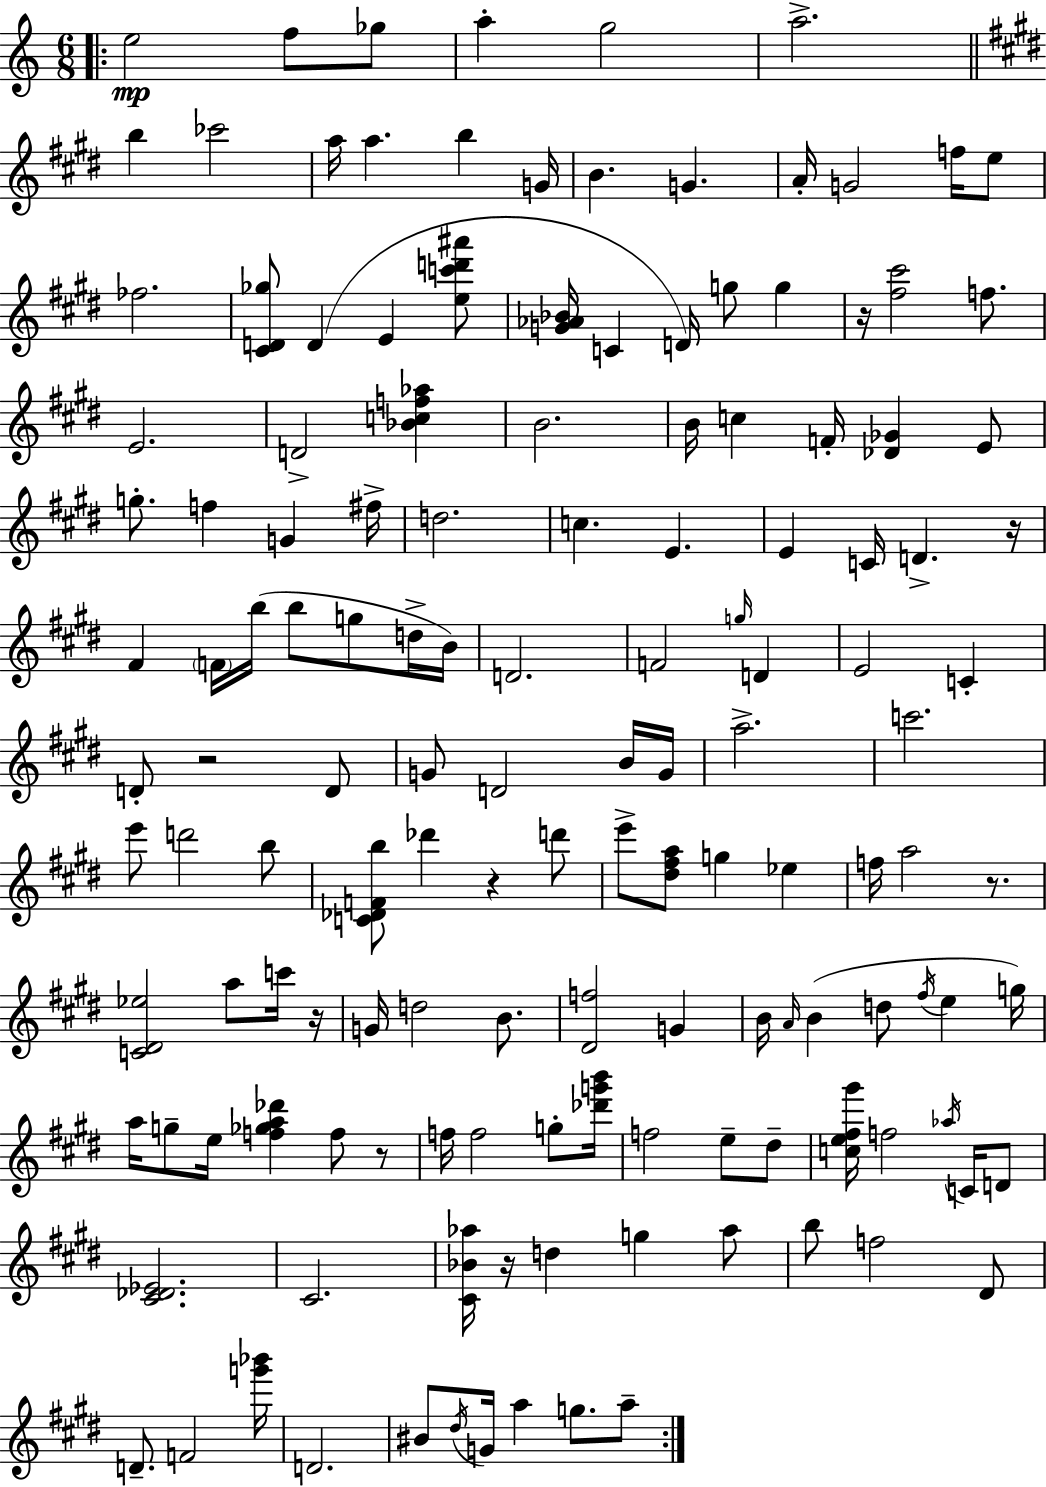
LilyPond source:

{
  \clef treble
  \numericTimeSignature
  \time 6/8
  \key a \minor
  \repeat volta 2 { \bar ".|:" e''2\mp f''8 ges''8 | a''4-. g''2 | a''2.-> | \bar "||" \break \key e \major b''4 ces'''2 | a''16 a''4. b''4 g'16 | b'4. g'4. | a'16-. g'2 f''16 e''8 | \break fes''2. | <cis' d' ges''>8 d'4( e'4 <e'' c''' d''' ais'''>8 | <g' aes' bes'>16 c'4 d'16) g''8 g''4 | r16 <fis'' cis'''>2 f''8. | \break e'2. | d'2-> <bes' c'' f'' aes''>4 | b'2. | b'16 c''4 f'16-. <des' ges'>4 e'8 | \break g''8.-. f''4 g'4 fis''16-> | d''2. | c''4. e'4. | e'4 c'16 d'4.-> r16 | \break fis'4 \parenthesize f'16 b''16( b''8 g''8 d''16-> b'16) | d'2. | f'2 \grace { g''16 } d'4 | e'2 c'4-. | \break d'8-. r2 d'8 | g'8 d'2 b'16 g'16 | a''2.-> | c'''2. | \break e'''8 d'''2 b''8 | <c' des' f' b''>8 des'''4 r4 d'''8 | e'''8-> <dis'' fis'' a''>8 g''4 ees''4 | f''16 a''2 r8. | \break <c' dis' ees''>2 a''8 c'''16 r16 | g'16 d''2 b'8. | <dis' f''>2 g'4 | b'16 \grace { a'16 } b'4( d''8 \acciaccatura { fis''16 } e''4 g''16) | \break a''16 g''8-- e''16 <f'' ges'' a'' des'''>4 f''8 r8 | f''16 f''2 g''8-. <des''' g''' b'''>16 | f''2 e''8-- dis''8-- | <c'' e'' fis'' gis'''>16 f''2 \acciaccatura { aes''16 } c'16 d'8 | \break <cis' des' ees'>2. | cis'2. | <cis' bes' aes''>16 r16 d''4 g''4 aes''8 | b''8 f''2 dis'8 | \break d'8.-- f'2 <g''' bes'''>16 | d'2. | bis'8 \acciaccatura { dis''16 } g'16 a''4 g''8. a''8-- | }
}